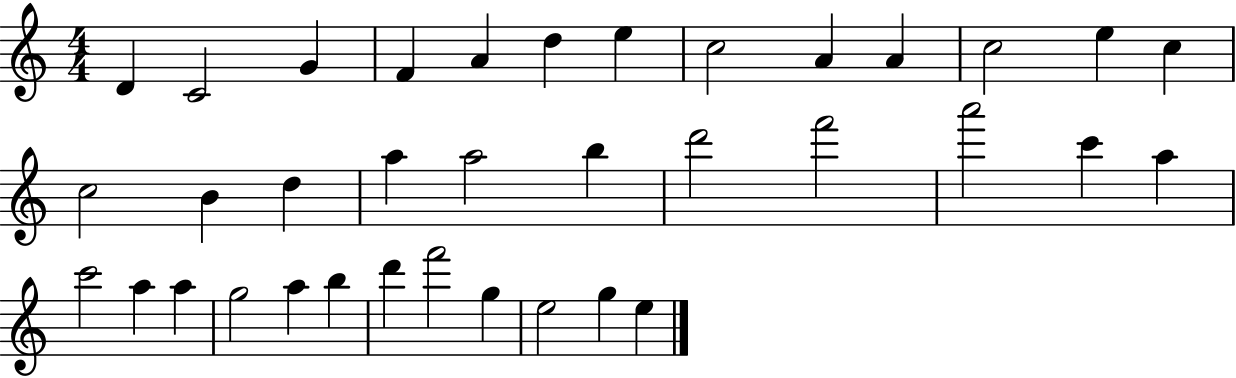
D4/q C4/h G4/q F4/q A4/q D5/q E5/q C5/h A4/q A4/q C5/h E5/q C5/q C5/h B4/q D5/q A5/q A5/h B5/q D6/h F6/h A6/h C6/q A5/q C6/h A5/q A5/q G5/h A5/q B5/q D6/q F6/h G5/q E5/h G5/q E5/q